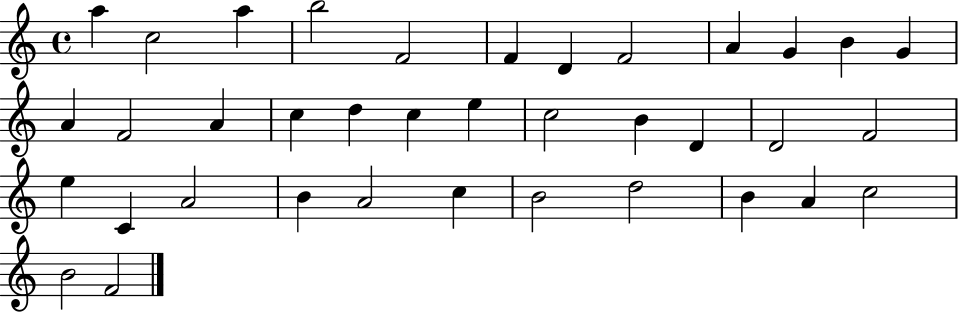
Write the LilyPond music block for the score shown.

{
  \clef treble
  \time 4/4
  \defaultTimeSignature
  \key c \major
  a''4 c''2 a''4 | b''2 f'2 | f'4 d'4 f'2 | a'4 g'4 b'4 g'4 | \break a'4 f'2 a'4 | c''4 d''4 c''4 e''4 | c''2 b'4 d'4 | d'2 f'2 | \break e''4 c'4 a'2 | b'4 a'2 c''4 | b'2 d''2 | b'4 a'4 c''2 | \break b'2 f'2 | \bar "|."
}